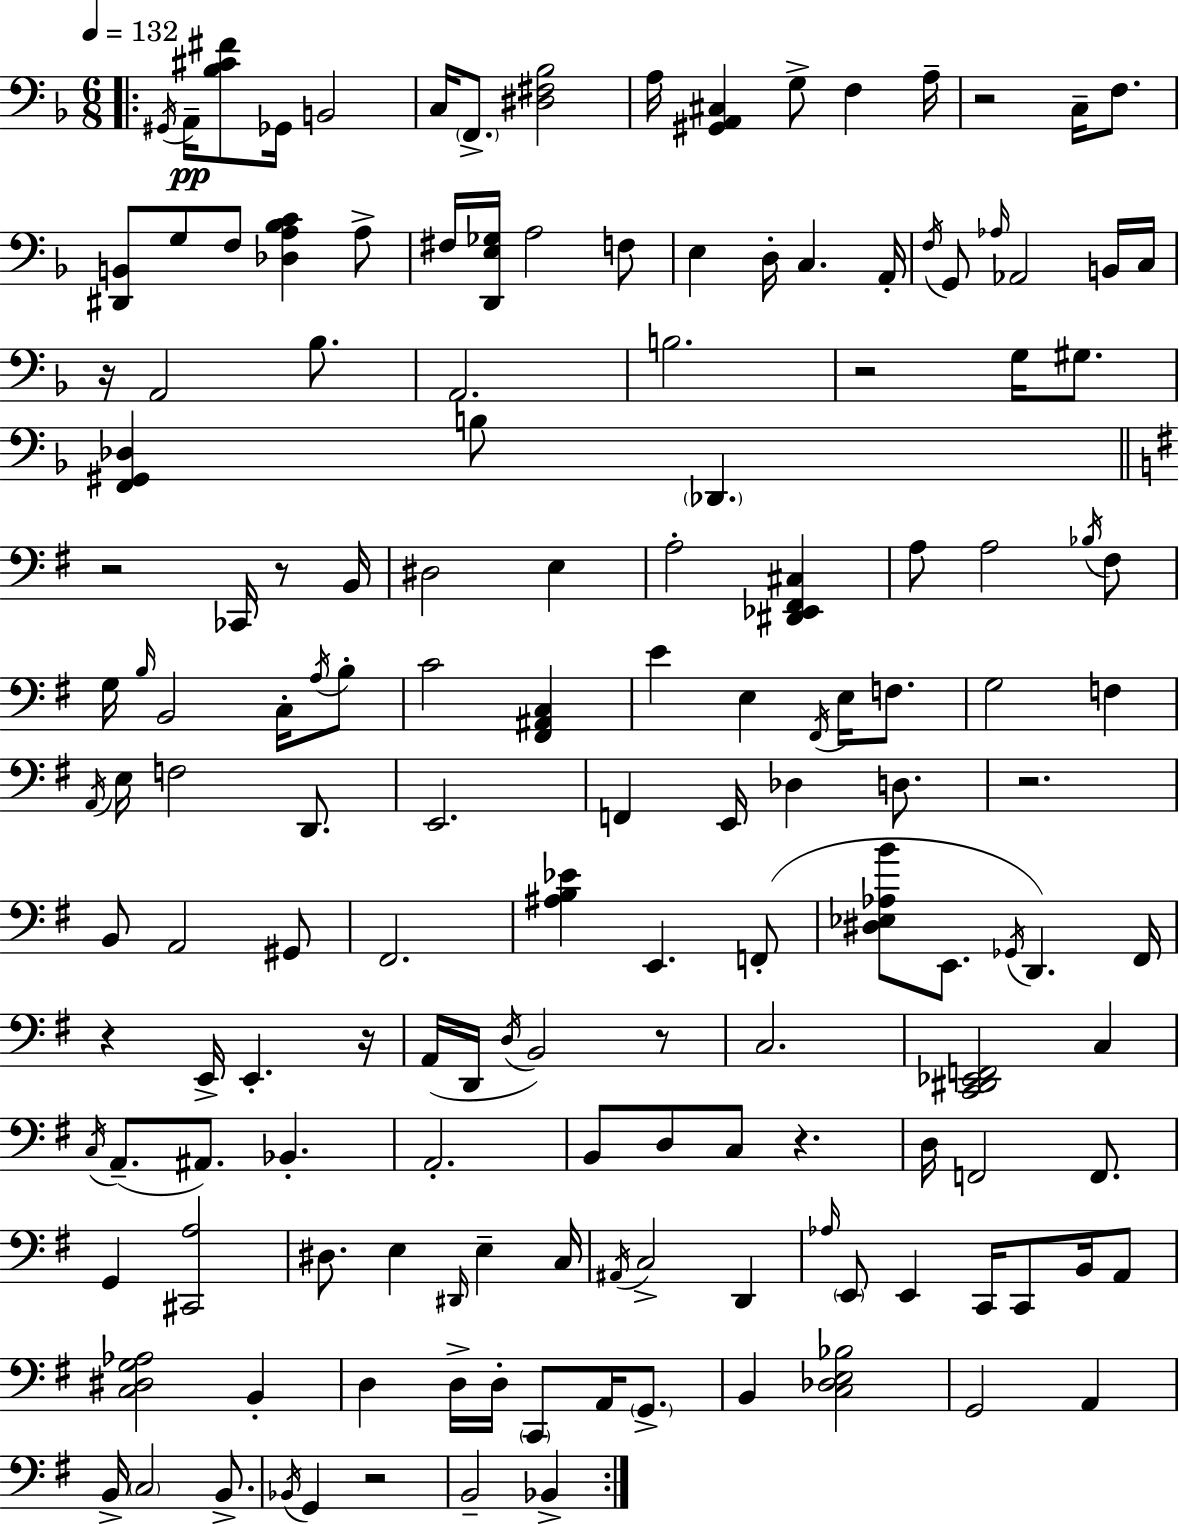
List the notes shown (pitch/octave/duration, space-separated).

{G#2/s} A2/s [Bb3,C#4,F#4]/e Gb2/s B2/h C3/s F2/e. [D#3,F#3,Bb3]/h A3/s [G#2,A2,C#3]/q G3/e F3/q A3/s R/h C3/s F3/e. [D#2,B2]/e G3/e F3/e [Db3,A3,Bb3,C4]/q A3/e F#3/s [D2,E3,Gb3]/s A3/h F3/e E3/q D3/s C3/q. A2/s {F3/s} G2/e {Ab3/s} Ab2/h B2/s C3/s R/s A2/h Bb3/e. A2/h. B3/h. R/h G3/s G#3/e. [F2,G#2,Db3]/q B3/e Db2/q. R/h Cb2/s R/e B2/s D#3/h E3/q A3/h [D#2,Eb2,F#2,C#3]/q A3/e A3/h {Bb3/s} F#3/e G3/s {B3/s} B2/h C3/s {A3/s} B3/e C4/h [F#2,A#2,C3]/q E4/q E3/q {F#2/s} E3/s F3/e. G3/h F3/q {A2/s} E3/s F3/h D2/e. E2/h. F2/q E2/s Db3/q D3/e. R/h. B2/e A2/h G#2/e F#2/h. [A#3,B3,Eb4]/q E2/q. F2/e [D#3,Eb3,Ab3,B4]/e E2/e. {Gb2/s} D2/q. F#2/s R/q E2/s E2/q. R/s A2/s D2/s {D3/s} B2/h R/e C3/h. [C2,D#2,Eb2,F2]/h C3/q {C3/s} A2/e. A#2/e. Bb2/q. A2/h. B2/e D3/e C3/e R/q. D3/s F2/h F2/e. G2/q [C#2,A3]/h D#3/e. E3/q {D#2/s} E3/q C3/s {A#2/s} C3/h D2/q {Ab3/s} E2/e E2/q C2/s C2/e B2/s A2/e [C3,D#3,G3,Ab3]/h B2/q D3/q D3/s D3/s C2/e A2/s G2/e. B2/q [C3,Db3,E3,Bb3]/h G2/h A2/q B2/s C3/h B2/e. {Bb2/s} G2/q R/h B2/h Bb2/q